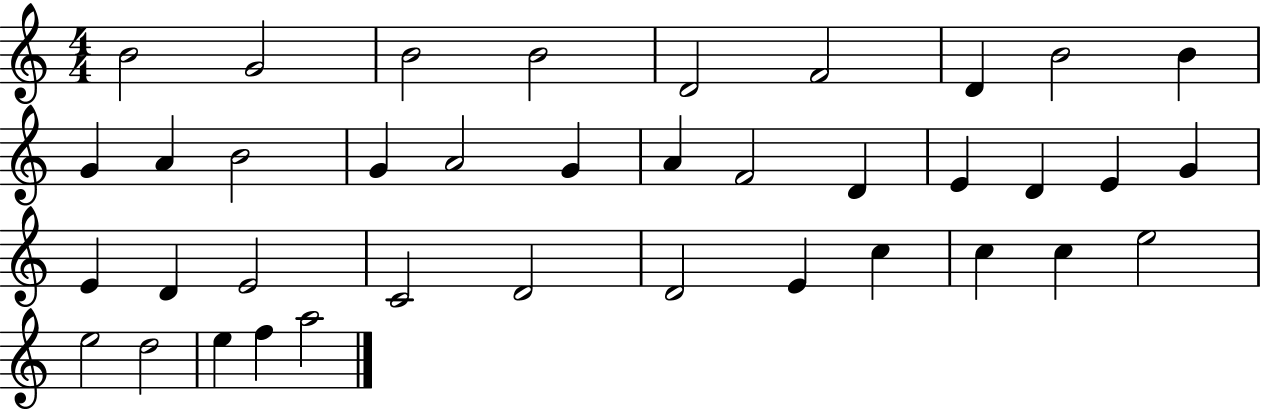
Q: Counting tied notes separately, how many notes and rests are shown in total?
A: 38